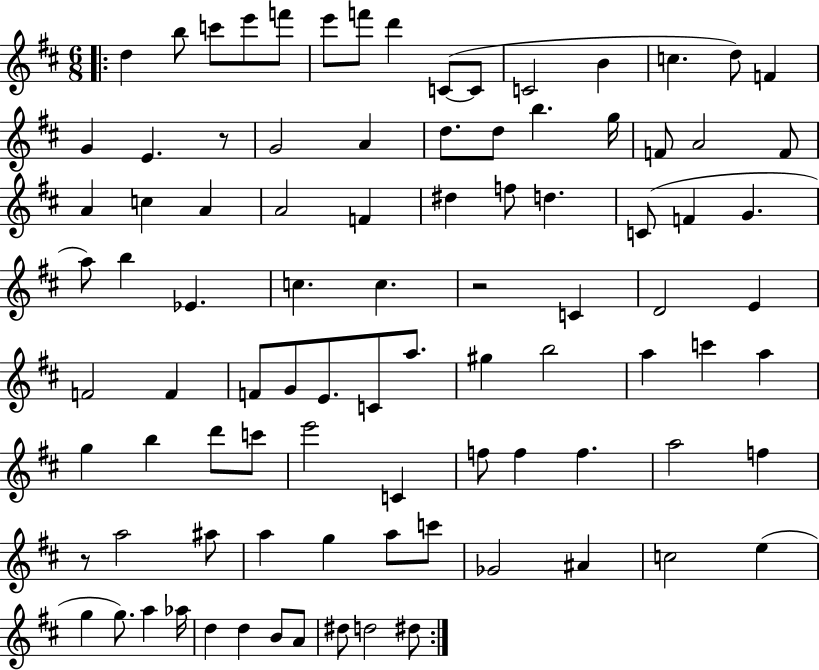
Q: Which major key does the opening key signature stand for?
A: D major